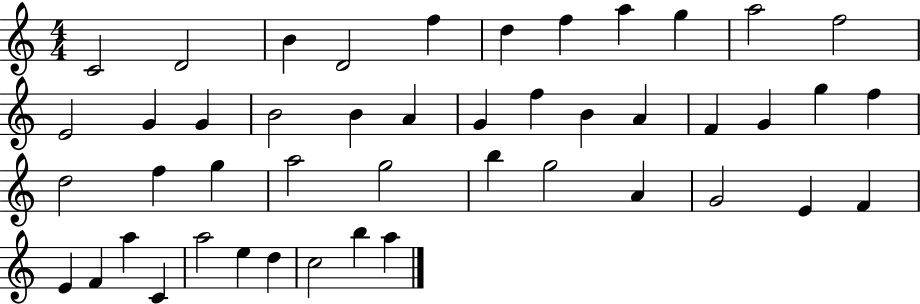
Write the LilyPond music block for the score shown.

{
  \clef treble
  \numericTimeSignature
  \time 4/4
  \key c \major
  c'2 d'2 | b'4 d'2 f''4 | d''4 f''4 a''4 g''4 | a''2 f''2 | \break e'2 g'4 g'4 | b'2 b'4 a'4 | g'4 f''4 b'4 a'4 | f'4 g'4 g''4 f''4 | \break d''2 f''4 g''4 | a''2 g''2 | b''4 g''2 a'4 | g'2 e'4 f'4 | \break e'4 f'4 a''4 c'4 | a''2 e''4 d''4 | c''2 b''4 a''4 | \bar "|."
}